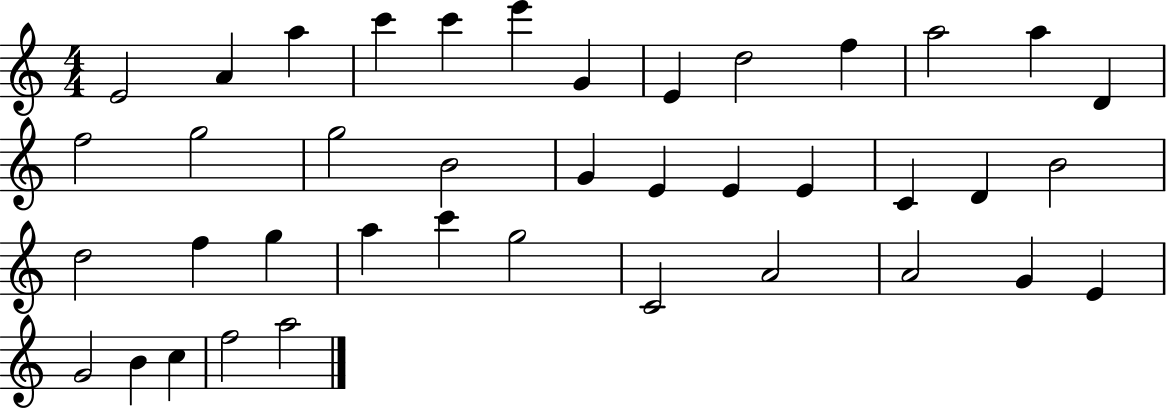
{
  \clef treble
  \numericTimeSignature
  \time 4/4
  \key c \major
  e'2 a'4 a''4 | c'''4 c'''4 e'''4 g'4 | e'4 d''2 f''4 | a''2 a''4 d'4 | \break f''2 g''2 | g''2 b'2 | g'4 e'4 e'4 e'4 | c'4 d'4 b'2 | \break d''2 f''4 g''4 | a''4 c'''4 g''2 | c'2 a'2 | a'2 g'4 e'4 | \break g'2 b'4 c''4 | f''2 a''2 | \bar "|."
}